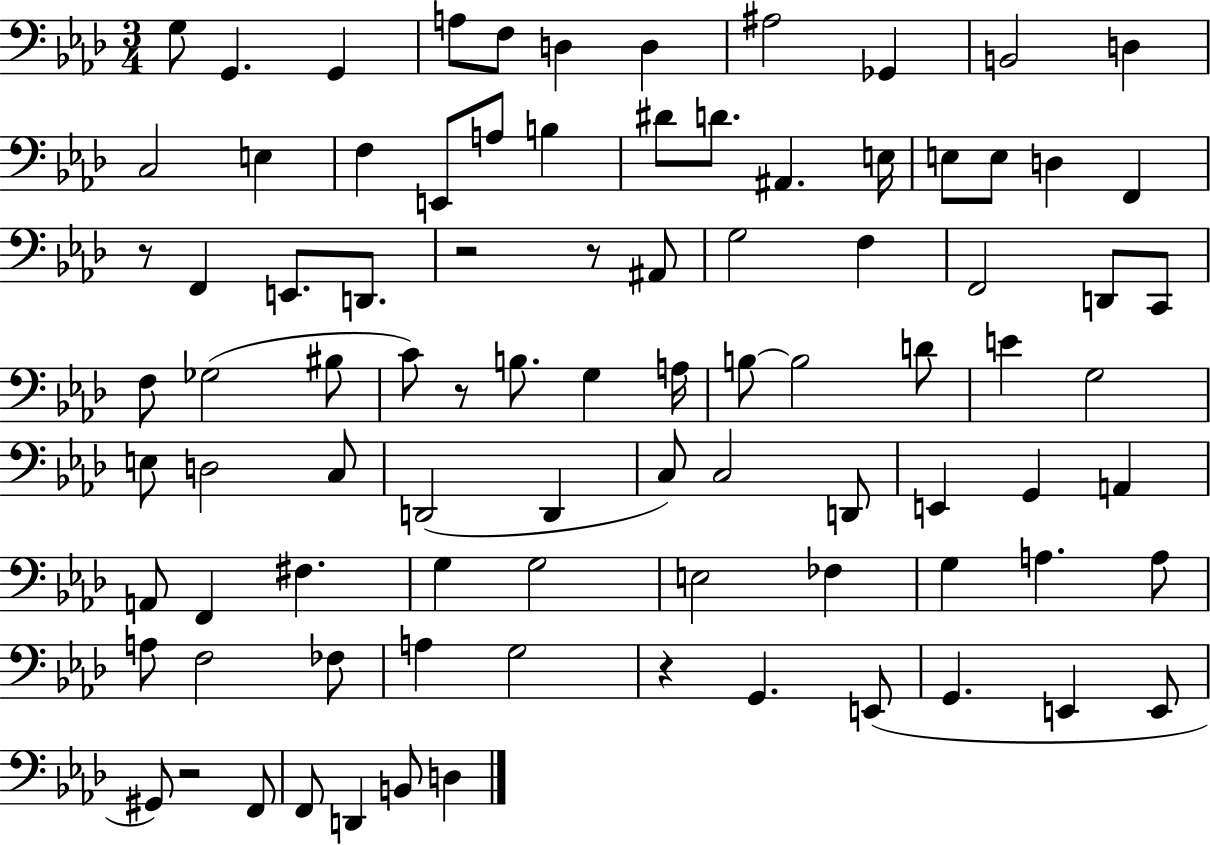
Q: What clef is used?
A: bass